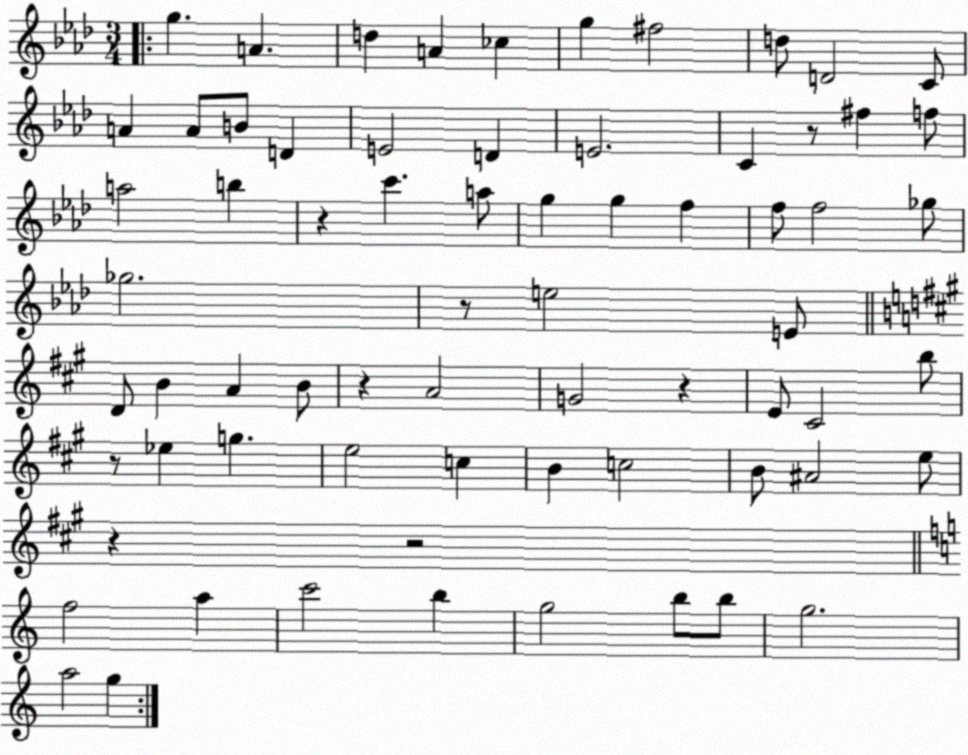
X:1
T:
M:3/4
L:1/8
K:Ab
|: g3 =A3 | =d2 =A2 _c2 | g2 ^f4 | =d =D4 C |
=A2 =A =B =D2 | =E4 =D2 | =E6 | C2 z ^f2 =f |
=a4 =b2 | z2 c'3 =a | g2 g2 f2 | f f4 _g |
_g6 | z =e4 =E ||
K:A
D B2 A2 B | z2 A4 | =G4 z2 | E C4 b |
z _e2 =g3 | e4 =c2 | B2 =c4 | B ^A4 e |
z2 z4 ||
K:C
f4 a2 | c'4 b2 | g4 b b | g6 |
a4 g2 :|